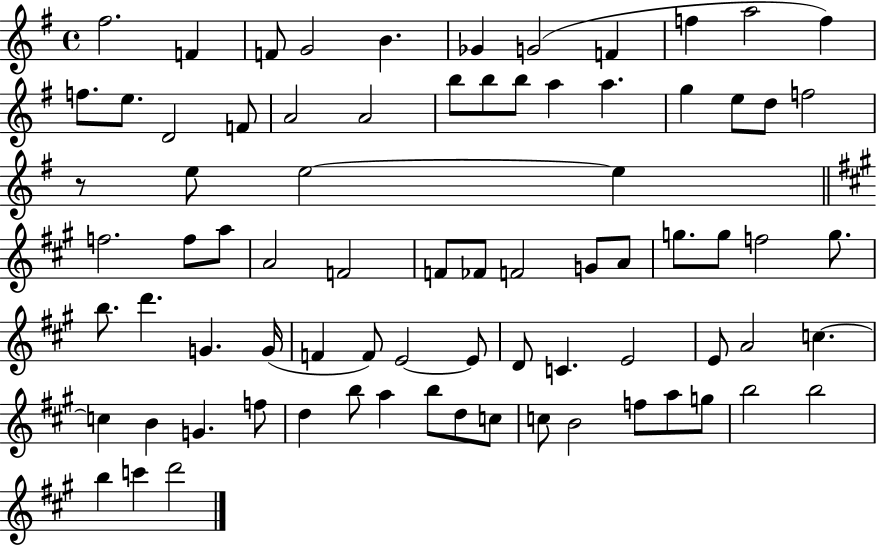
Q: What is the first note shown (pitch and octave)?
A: F#5